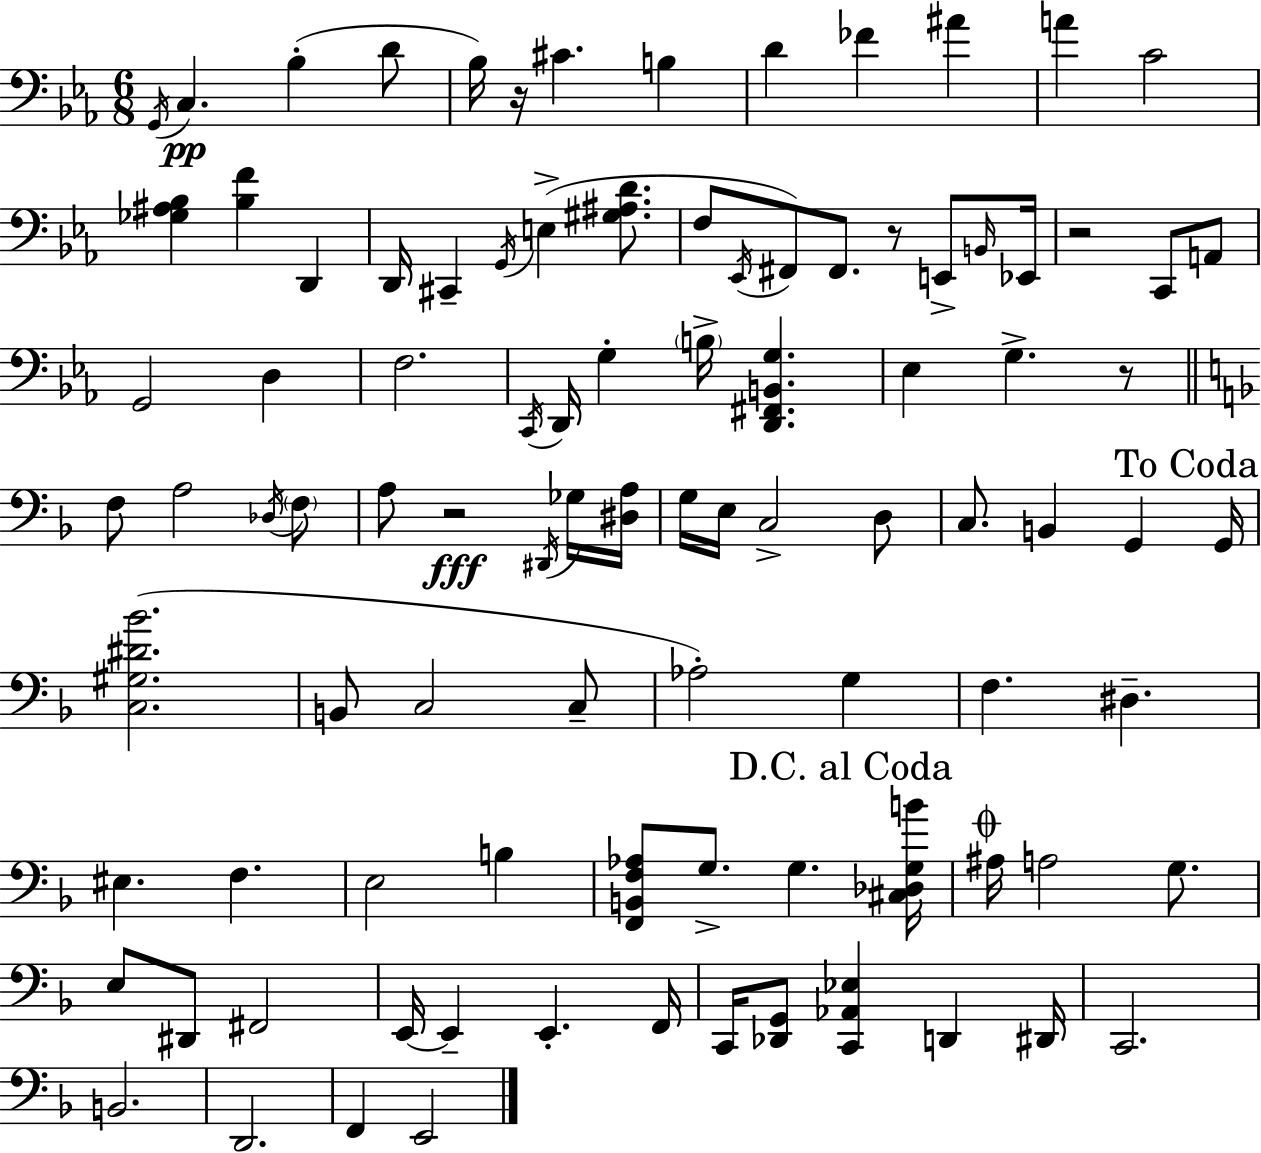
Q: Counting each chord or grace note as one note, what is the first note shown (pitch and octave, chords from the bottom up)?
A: G2